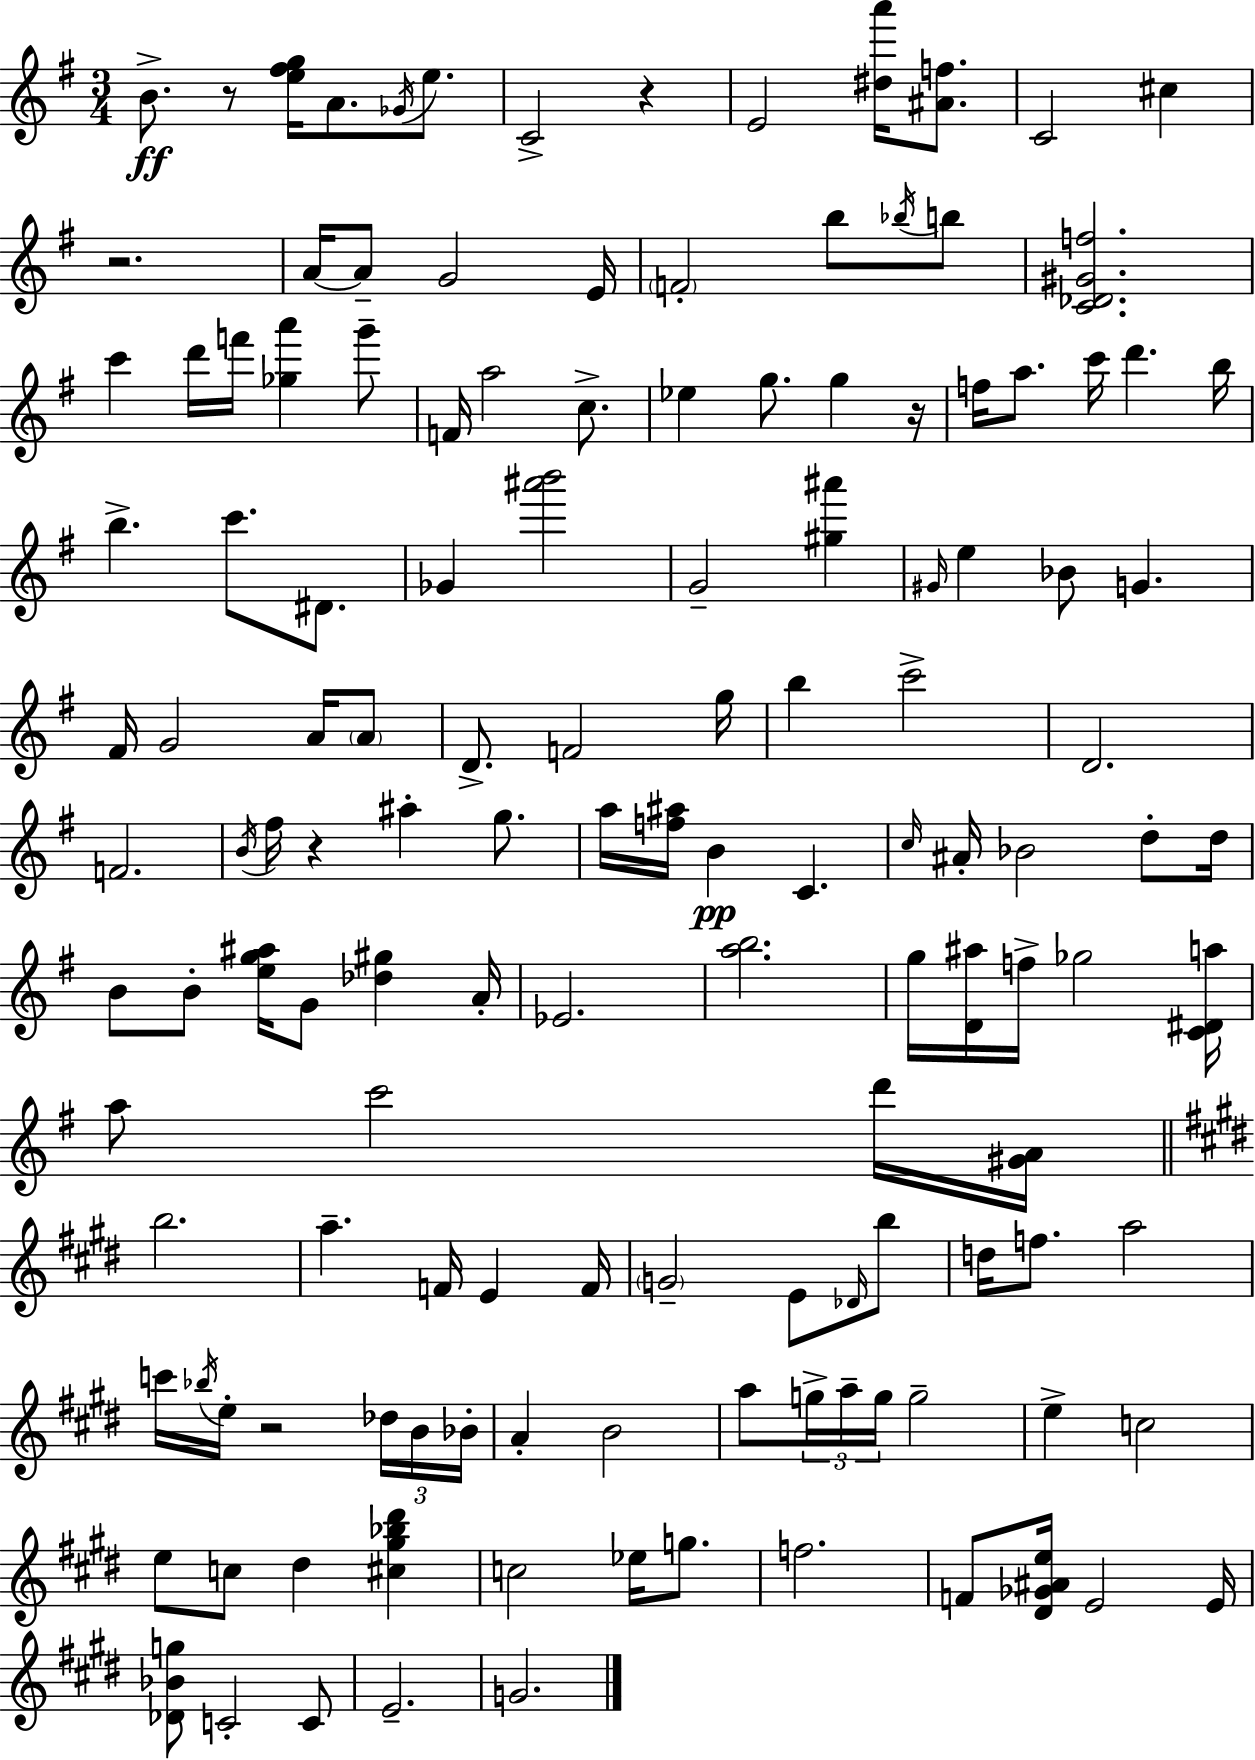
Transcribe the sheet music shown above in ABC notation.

X:1
T:
M:3/4
L:1/8
K:G
!ff!!accent!B3/2 z [efg]/2 A3/2 {/_G/2} e3/2 | !accent!C4 z2 | E4 [^da']/2 [^A=f]3/2 | C4 ^c2 |
z6 | A/2- !tenuto!A G4 E/2 | .=F4 b {/_b/2} =b | [C_D^G=f]6 |
c'2 d'/2 =f'/2 [_ga']2 !tenuto!=g' | =F/2 a4 !accent!c3/2 | _e2 g3/2 g2 z/2 | =f/2 a3/2 c'/2 d'3 b/2 |
!accent!b3 c'3/2 ^D3/2 | _G2 [^a'b']4 | !tenuto!G4 [^g^a']2 | {^G/2} e2 _B =G3 |
F/2 G4 A/2 A | !accent!D3/2 =F4 g/2 | b2 !accent!c'4 | D6 |
=F6 | {/B/2} f/2 z2 .^a2 g3/2 | a/2 [=f^a]/2 !pp!B2 C3 | {c/2} .^A/2 _B4 .d d/2 |
B .B [eg^a]/2 G [_d^g]2 .=A/2 | _E6 | [ab]6 | g/2 [D^a]/2 !accent!=f/2 _g4 [C^D=a]/2 |
a c'4 d'/2 [^GA]/2 ||
K:E
b6 | !tenuto!a3 =F/2 E2 =F/2 | !tenuto!=G4 E {_D/2} b | =d/2 =f3/2 a4 |
=c'/2 {/_b/2} .e/2 z4 (3_d/2 =B/2 ._B/2 | .A2 B4 | a (3!accent!=g/2 !tenuto!a/2 =g/2 !tenuto!=g4 | !accent!e2 =c4 |
e =c d2 [^cg_bd']2 | =c4 _e/2 =g3/2 | =f6 | =F [D_G^Ae]/2 E4 E/2 |
[_D_B=g] .=C4 =C | !tenuto!E6 | =G6 |]